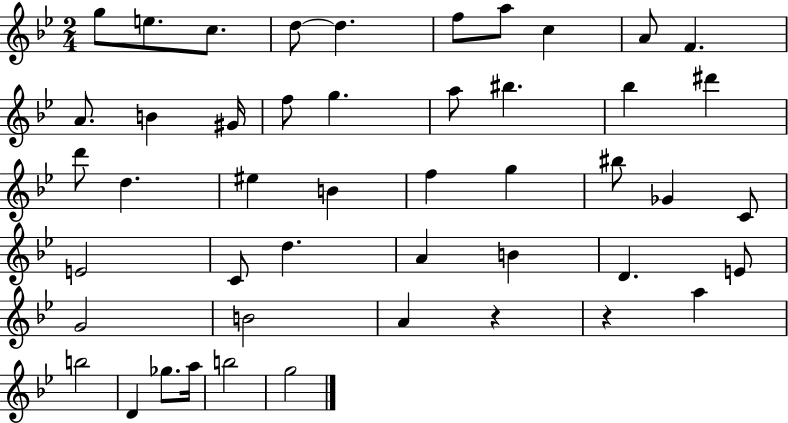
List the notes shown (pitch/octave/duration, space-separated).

G5/e E5/e. C5/e. D5/e D5/q. F5/e A5/e C5/q A4/e F4/q. A4/e. B4/q G#4/s F5/e G5/q. A5/e B#5/q. Bb5/q D#6/q D6/e D5/q. E#5/q B4/q F5/q G5/q B#5/e Gb4/q C4/e E4/h C4/e D5/q. A4/q B4/q D4/q. E4/e G4/h B4/h A4/q R/q R/q A5/q B5/h D4/q Gb5/e. A5/s B5/h G5/h